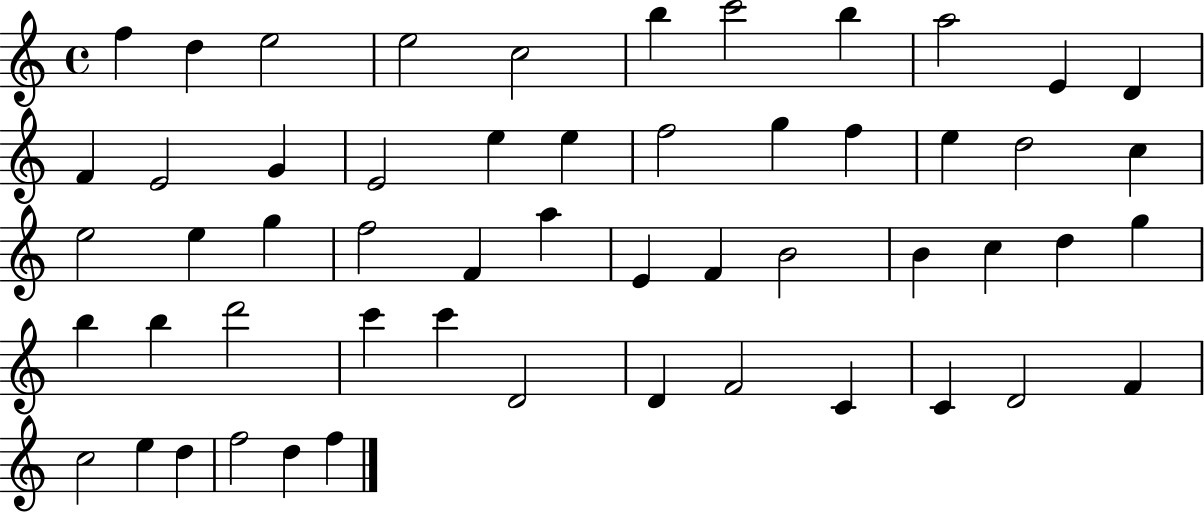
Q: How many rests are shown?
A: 0